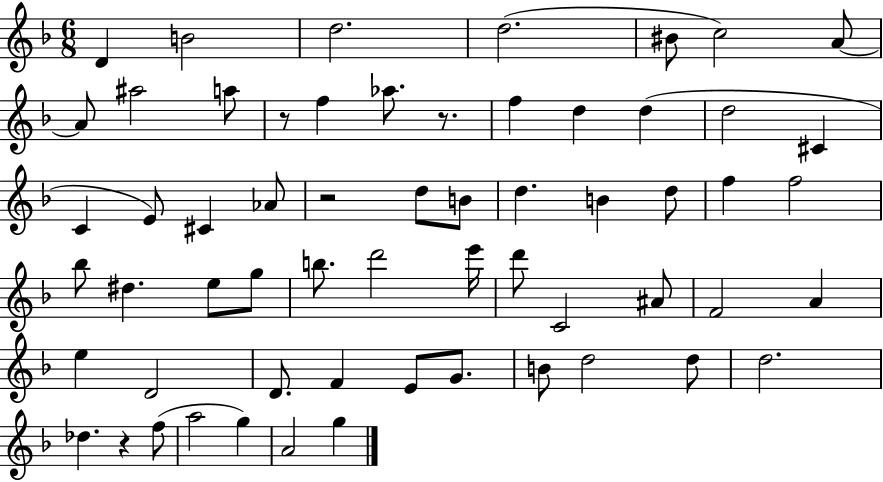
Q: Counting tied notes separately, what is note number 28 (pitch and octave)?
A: F5